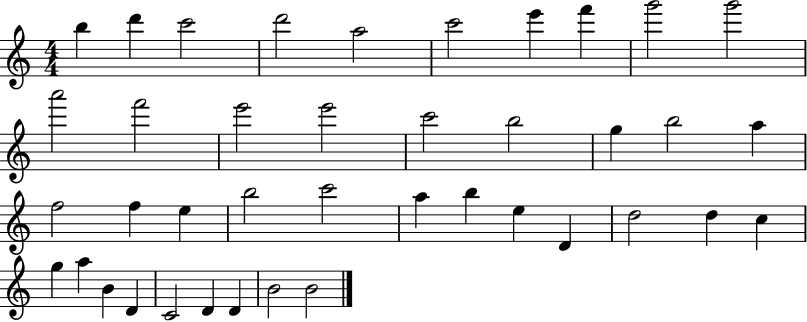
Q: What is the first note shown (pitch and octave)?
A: B5